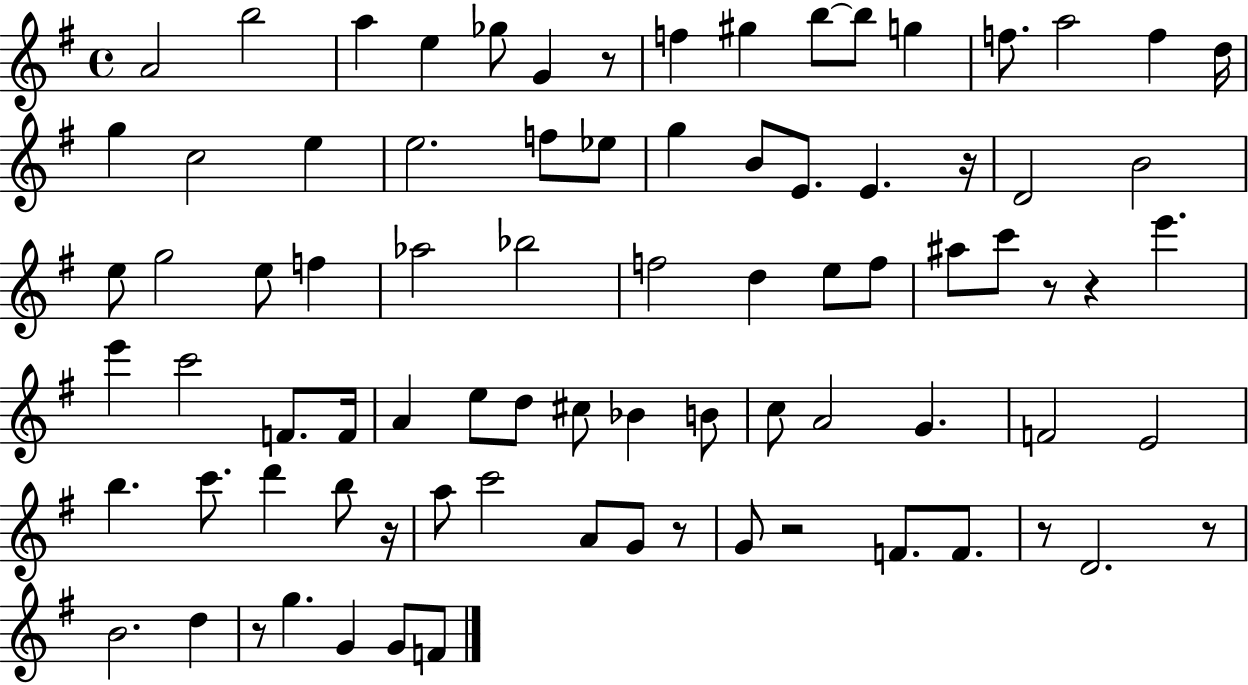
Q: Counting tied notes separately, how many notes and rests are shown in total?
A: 83